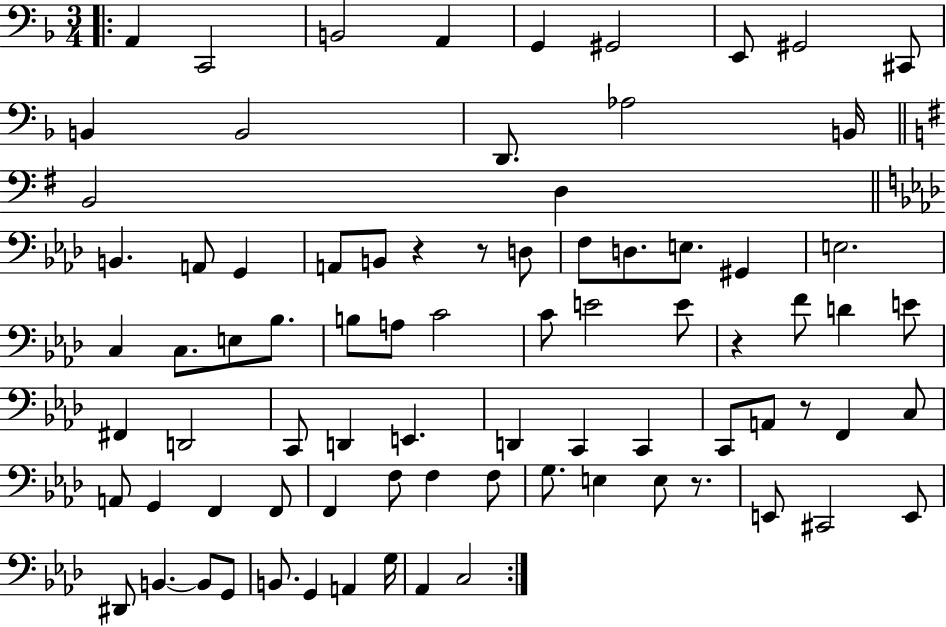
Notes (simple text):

A2/q C2/h B2/h A2/q G2/q G#2/h E2/e G#2/h C#2/e B2/q B2/h D2/e. Ab3/h B2/s B2/h D3/q B2/q. A2/e G2/q A2/e B2/e R/q R/e D3/e F3/e D3/e. E3/e. G#2/q E3/h. C3/q C3/e. E3/e Bb3/e. B3/e A3/e C4/h C4/e E4/h E4/e R/q F4/e D4/q E4/e F#2/q D2/h C2/e D2/q E2/q. D2/q C2/q C2/q C2/e A2/e R/e F2/q C3/e A2/e G2/q F2/q F2/e F2/q F3/e F3/q F3/e G3/e. E3/q E3/e R/e. E2/e C#2/h E2/e D#2/e B2/q. B2/e G2/e B2/e. G2/q A2/q G3/s Ab2/q C3/h